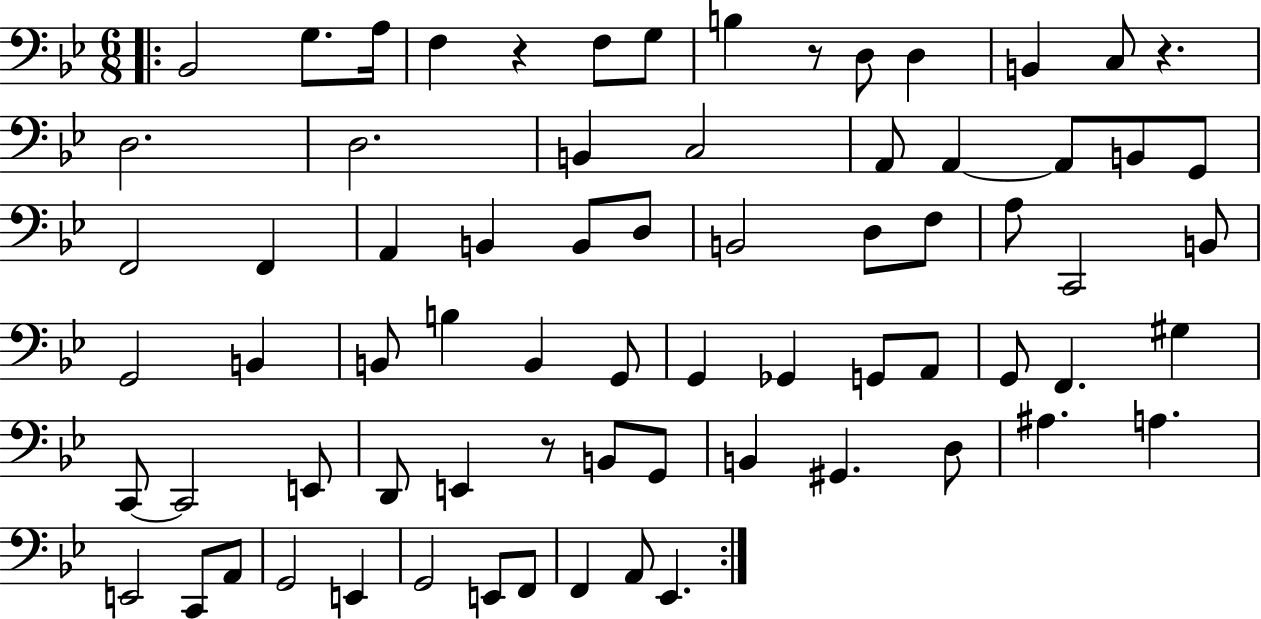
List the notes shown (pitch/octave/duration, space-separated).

Bb2/h G3/e. A3/s F3/q R/q F3/e G3/e B3/q R/e D3/e D3/q B2/q C3/e R/q. D3/h. D3/h. B2/q C3/h A2/e A2/q A2/e B2/e G2/e F2/h F2/q A2/q B2/q B2/e D3/e B2/h D3/e F3/e A3/e C2/h B2/e G2/h B2/q B2/e B3/q B2/q G2/e G2/q Gb2/q G2/e A2/e G2/e F2/q. G#3/q C2/e C2/h E2/e D2/e E2/q R/e B2/e G2/e B2/q G#2/q. D3/e A#3/q. A3/q. E2/h C2/e A2/e G2/h E2/q G2/h E2/e F2/e F2/q A2/e Eb2/q.